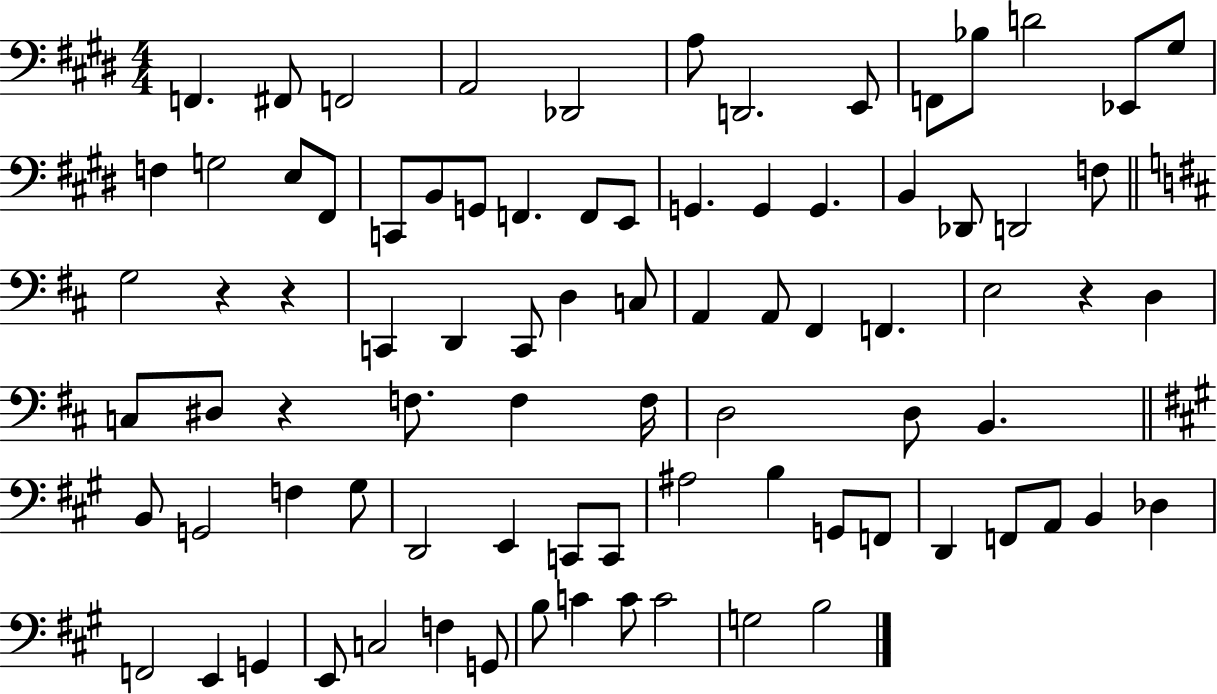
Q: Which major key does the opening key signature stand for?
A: E major